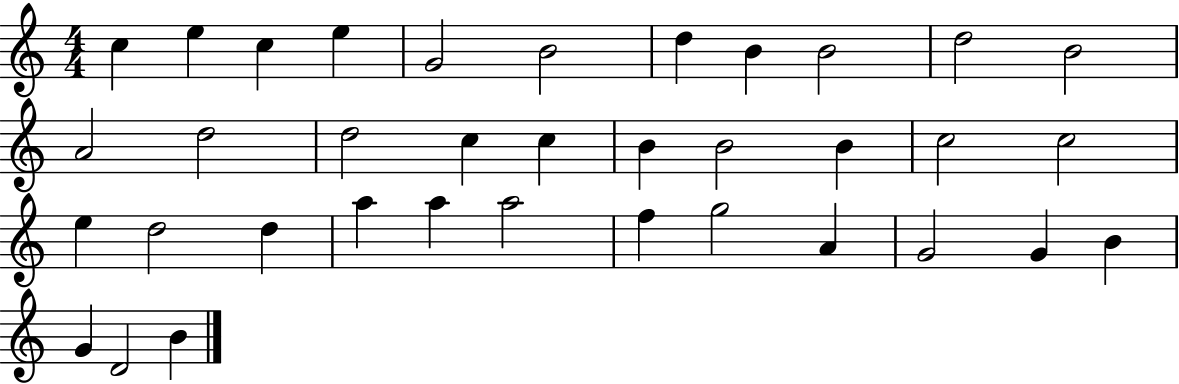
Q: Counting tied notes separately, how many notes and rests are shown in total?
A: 36